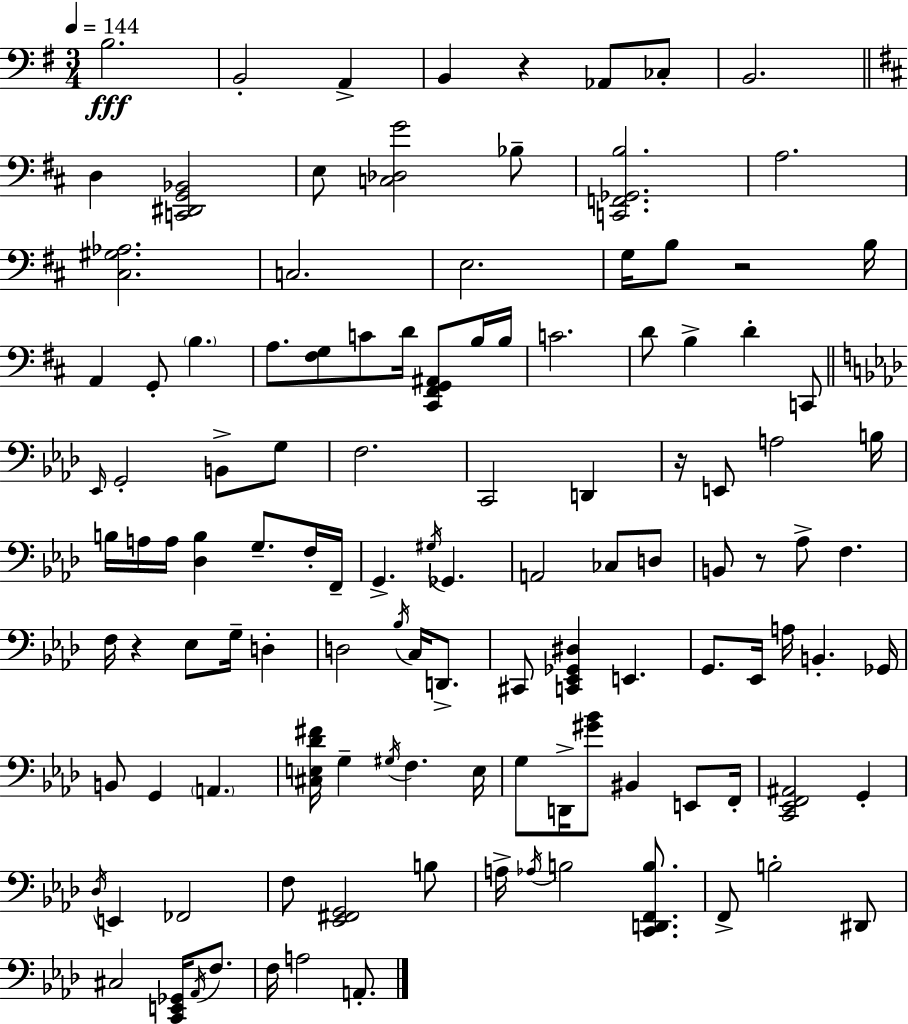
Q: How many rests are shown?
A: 5